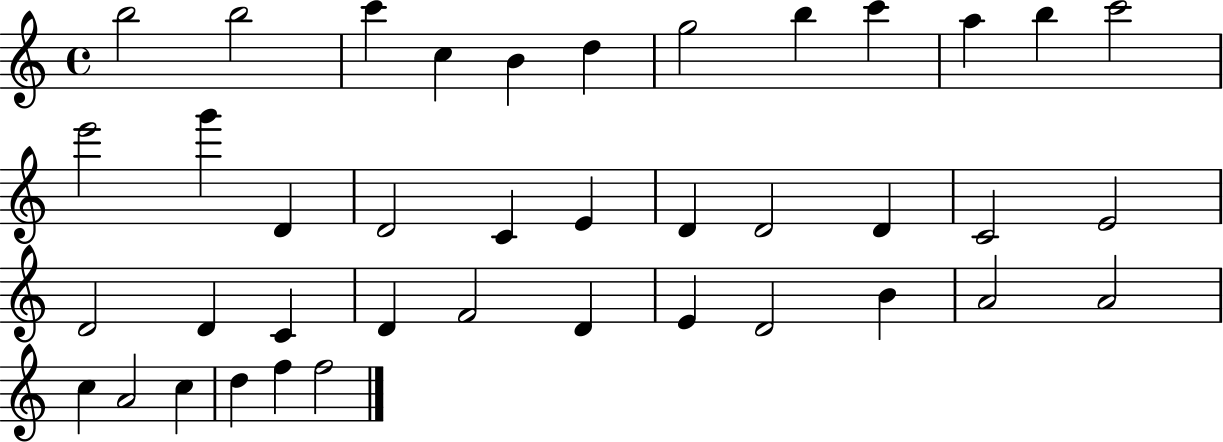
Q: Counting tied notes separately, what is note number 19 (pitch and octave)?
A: D4